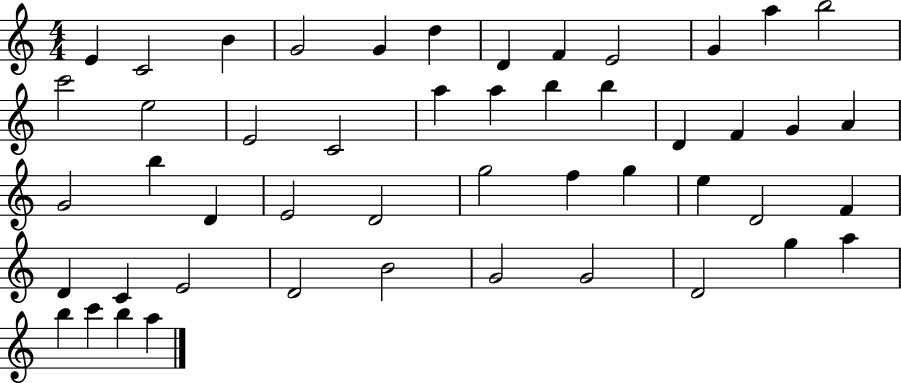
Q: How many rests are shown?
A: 0